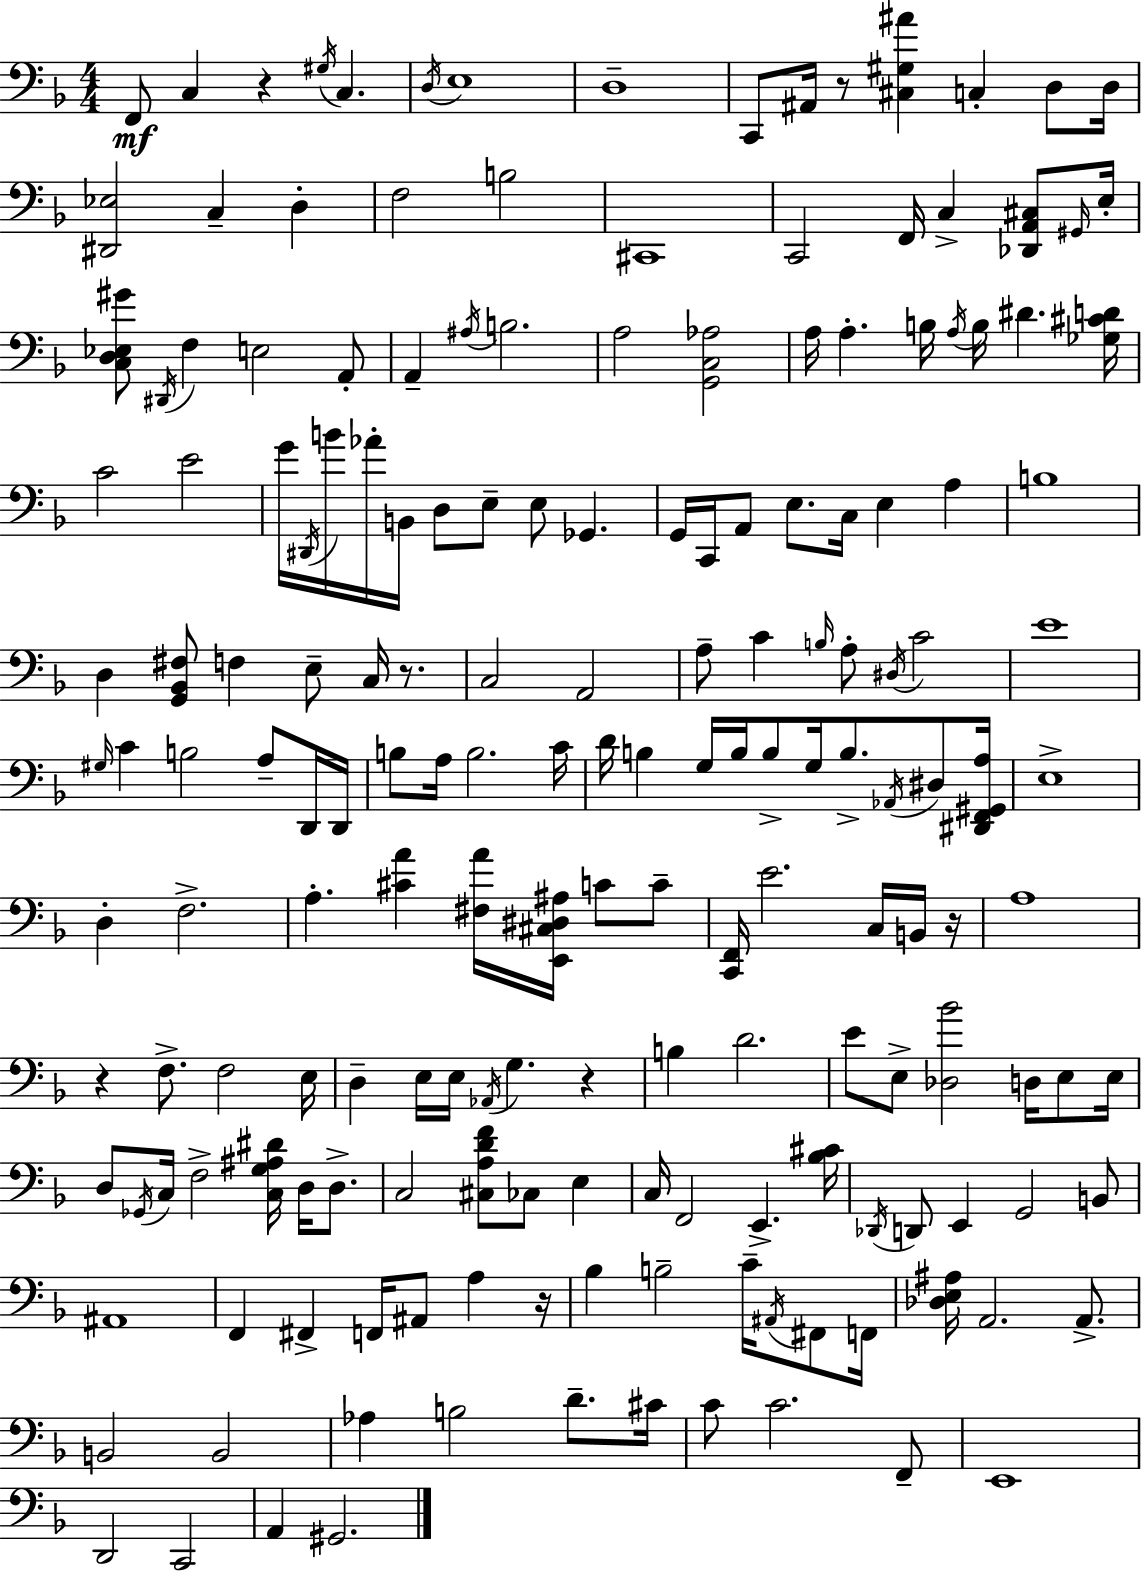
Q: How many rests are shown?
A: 7